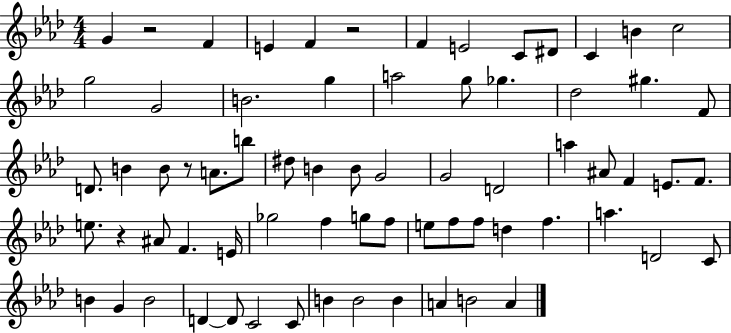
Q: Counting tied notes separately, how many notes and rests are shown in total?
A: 70